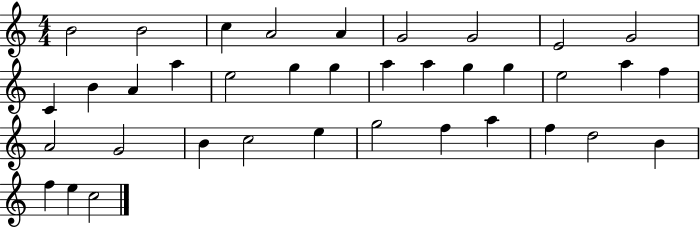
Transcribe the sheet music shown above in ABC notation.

X:1
T:
M:4/4
L:1/8
K:C
B4 B4 | c2 A4 A2 | G4 G4 | E4 G4 |
C2 B2 A2 a2 | e4 g2 g2 | a2 a2 g2 g2 | e4 a2 f2 |
A4 G4 | B2 c4 e2 | g4 f2 a2 | f2 d4 B2 |
f2 e2 c4 |]